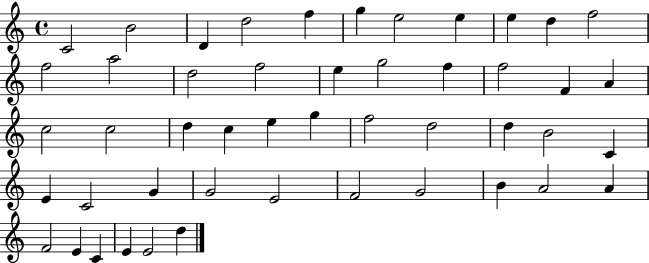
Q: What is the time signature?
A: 4/4